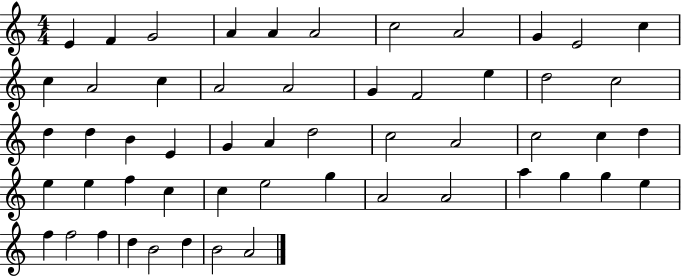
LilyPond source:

{
  \clef treble
  \numericTimeSignature
  \time 4/4
  \key c \major
  e'4 f'4 g'2 | a'4 a'4 a'2 | c''2 a'2 | g'4 e'2 c''4 | \break c''4 a'2 c''4 | a'2 a'2 | g'4 f'2 e''4 | d''2 c''2 | \break d''4 d''4 b'4 e'4 | g'4 a'4 d''2 | c''2 a'2 | c''2 c''4 d''4 | \break e''4 e''4 f''4 c''4 | c''4 e''2 g''4 | a'2 a'2 | a''4 g''4 g''4 e''4 | \break f''4 f''2 f''4 | d''4 b'2 d''4 | b'2 a'2 | \bar "|."
}